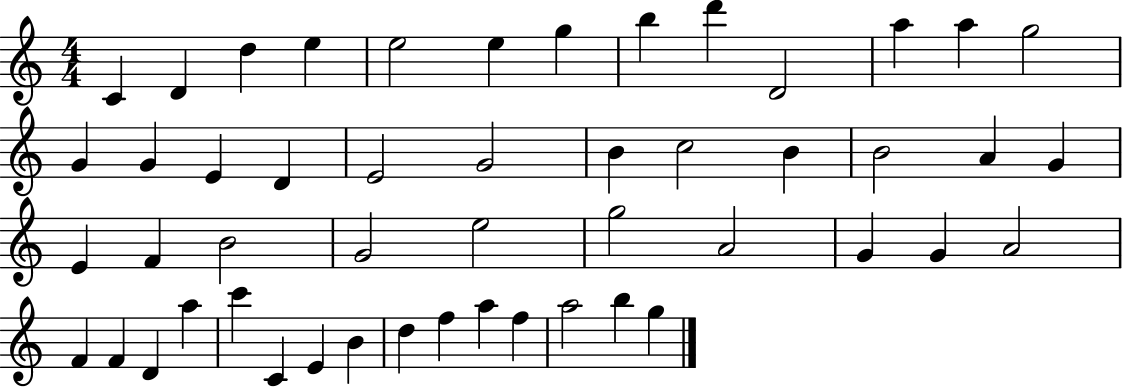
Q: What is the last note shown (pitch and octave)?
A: G5